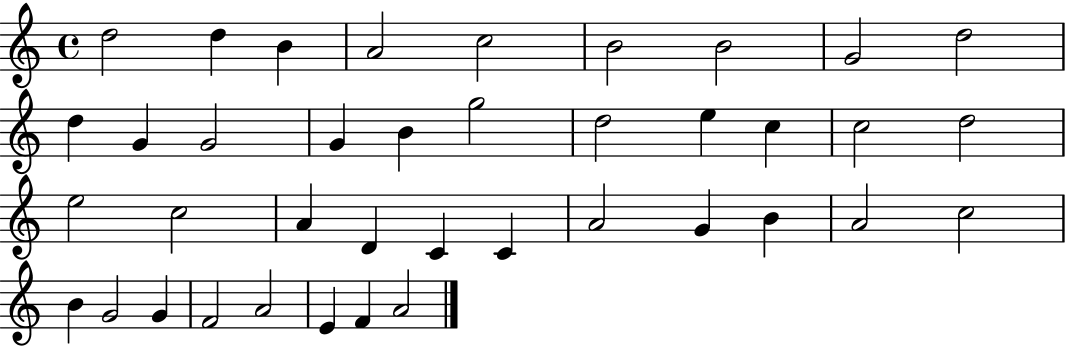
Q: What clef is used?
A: treble